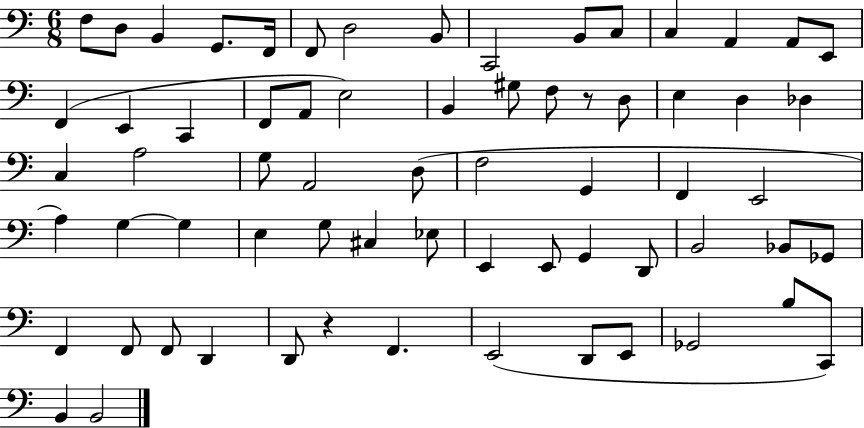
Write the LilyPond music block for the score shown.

{
  \clef bass
  \numericTimeSignature
  \time 6/8
  \key c \major
  f8 d8 b,4 g,8. f,16 | f,8 d2 b,8 | c,2 b,8 c8 | c4 a,4 a,8 e,8 | \break f,4( e,4 c,4 | f,8 a,8 e2) | b,4 gis8 f8 r8 d8 | e4 d4 des4 | \break c4 a2 | g8 a,2 d8( | f2 g,4 | f,4 e,2 | \break a4) g4~ g4 | e4 g8 cis4 ees8 | e,4 e,8 g,4 d,8 | b,2 bes,8 ges,8 | \break f,4 f,8 f,8 d,4 | d,8 r4 f,4. | e,2( d,8 e,8 | ges,2 b8 c,8) | \break b,4 b,2 | \bar "|."
}